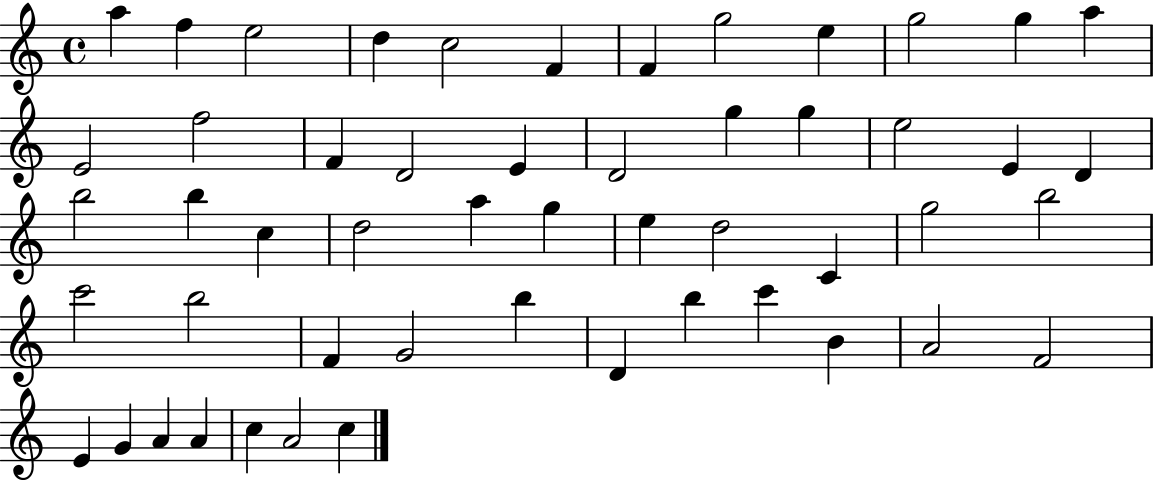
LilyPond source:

{
  \clef treble
  \time 4/4
  \defaultTimeSignature
  \key c \major
  a''4 f''4 e''2 | d''4 c''2 f'4 | f'4 g''2 e''4 | g''2 g''4 a''4 | \break e'2 f''2 | f'4 d'2 e'4 | d'2 g''4 g''4 | e''2 e'4 d'4 | \break b''2 b''4 c''4 | d''2 a''4 g''4 | e''4 d''2 c'4 | g''2 b''2 | \break c'''2 b''2 | f'4 g'2 b''4 | d'4 b''4 c'''4 b'4 | a'2 f'2 | \break e'4 g'4 a'4 a'4 | c''4 a'2 c''4 | \bar "|."
}